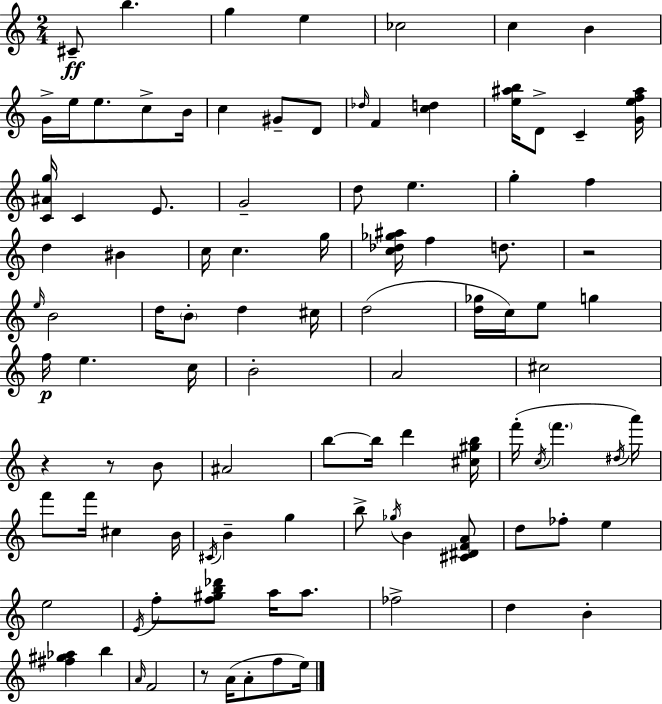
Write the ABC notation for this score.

X:1
T:
M:2/4
L:1/8
K:C
!ff!!tenuto!^C b3 | g2 e2 | _c4 | c2 B2 |
!accent!G/2 e/2 e3/2 !accent!c B/2 | c2 !tenuto!^G D | {_d/2} F2 [c=d]2 | [e^ab]/2 !accent!D !tenuto!C2 [Gef^a]/2 |
[C^Ag]/2 C2 E3/2 | !tenuto!G4 | d e3 | .g2 f2 |
d2 ^B2 | c/2 c3 g/2 | [c_d_g^a]/2 f2 =d3/2 | z4 |
{e/2} B4 | d/2 .B d2 ^c/2 | (d4 | [d_g]/2 c/2) e =g2 |
!p!f/2 e3 c/2 | .B4 | A4 | ^c4 |
z2 z B | ^A4 | b- b/2 d'2 [^c^gb]/2 | (.f'/2 {/c/2} f'3 {/^d/2} a'/2) |
f' f'/2 ^c2 B/2 | {/^C/2} !tenuto!B2 g2 | !accent!b {/_g/2} B2 [^C^DFA] | d ._f e2 |
e4 | {/E/2} .f [f^gb_d'] a/2 a3/2 | !accent!_f4 | d2 .B2 |
[^f^g_a]2 b2 | {A/2} F4 | z (A/2 .A f e/2) |]